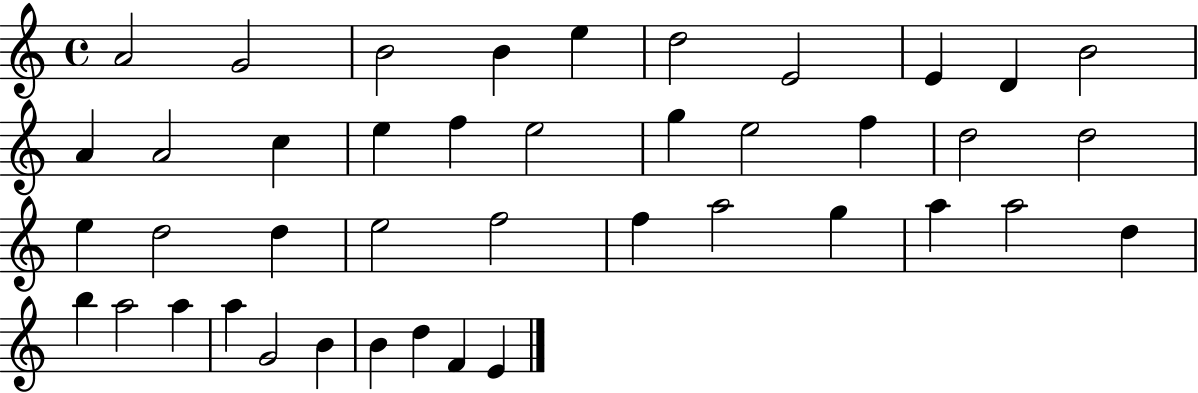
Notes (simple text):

A4/h G4/h B4/h B4/q E5/q D5/h E4/h E4/q D4/q B4/h A4/q A4/h C5/q E5/q F5/q E5/h G5/q E5/h F5/q D5/h D5/h E5/q D5/h D5/q E5/h F5/h F5/q A5/h G5/q A5/q A5/h D5/q B5/q A5/h A5/q A5/q G4/h B4/q B4/q D5/q F4/q E4/q